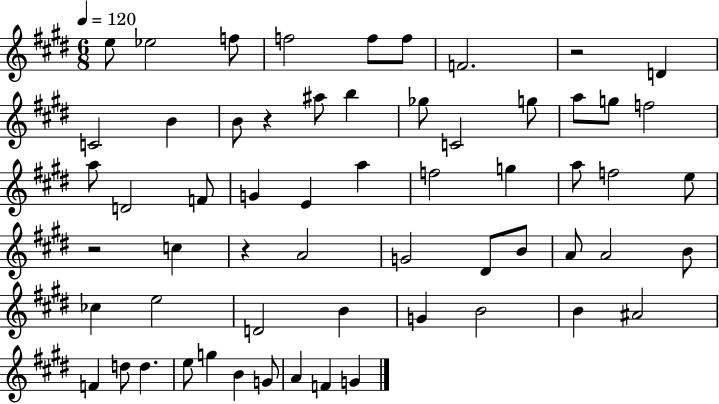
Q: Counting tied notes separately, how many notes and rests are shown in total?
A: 60